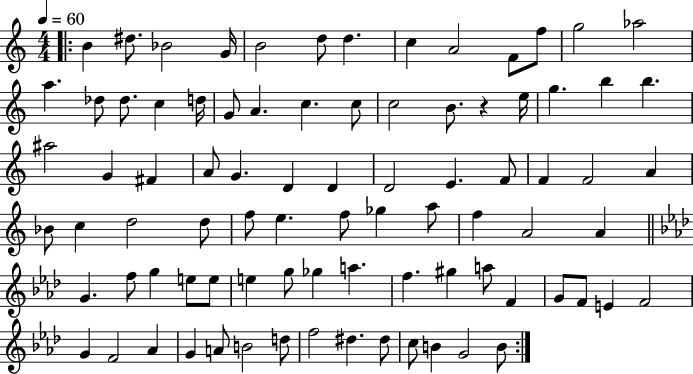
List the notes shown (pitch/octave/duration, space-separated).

B4/q D#5/e. Bb4/h G4/s B4/h D5/e D5/q. C5/q A4/h F4/e F5/e G5/h Ab5/h A5/q. Db5/e Db5/e. C5/q D5/s G4/e A4/q. C5/q. C5/e C5/h B4/e. R/q E5/s G5/q. B5/q B5/q. A#5/h G4/q F#4/q A4/e G4/q. D4/q D4/q D4/h E4/q. F4/e F4/q F4/h A4/q Bb4/e C5/q D5/h D5/e F5/e E5/q. F5/e Gb5/q A5/e F5/q A4/h A4/q G4/q. F5/e G5/q E5/e E5/e E5/q G5/e Gb5/q A5/q. F5/q. G#5/q A5/e F4/q G4/e F4/e E4/q F4/h G4/q F4/h Ab4/q G4/q A4/e B4/h D5/e F5/h D#5/q. D#5/e C5/e B4/q G4/h B4/e